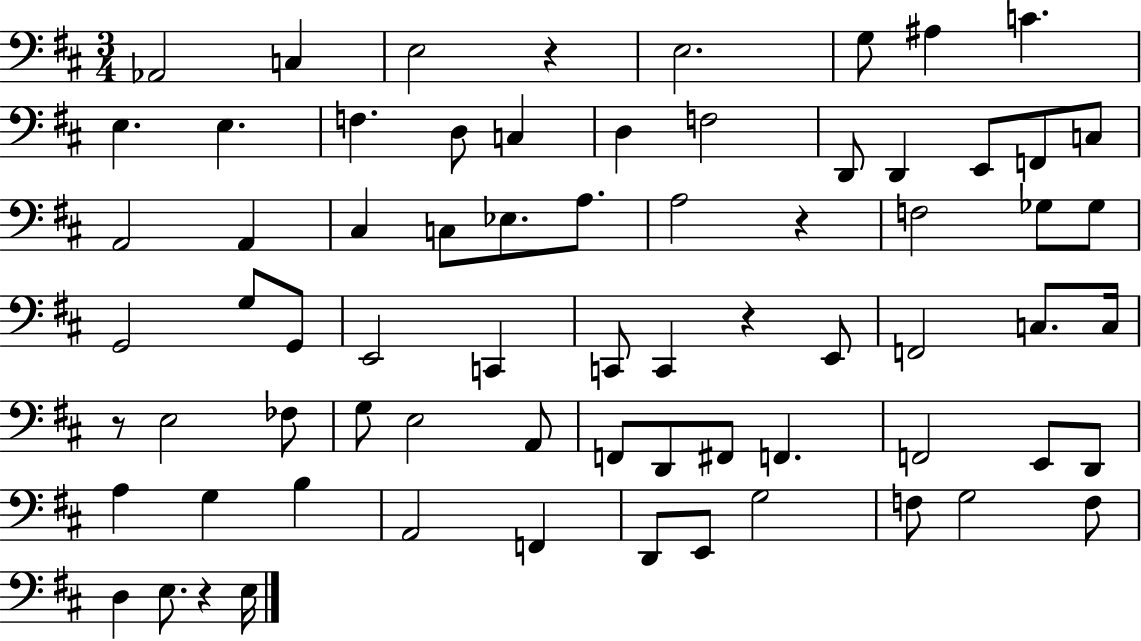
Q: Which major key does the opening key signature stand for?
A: D major